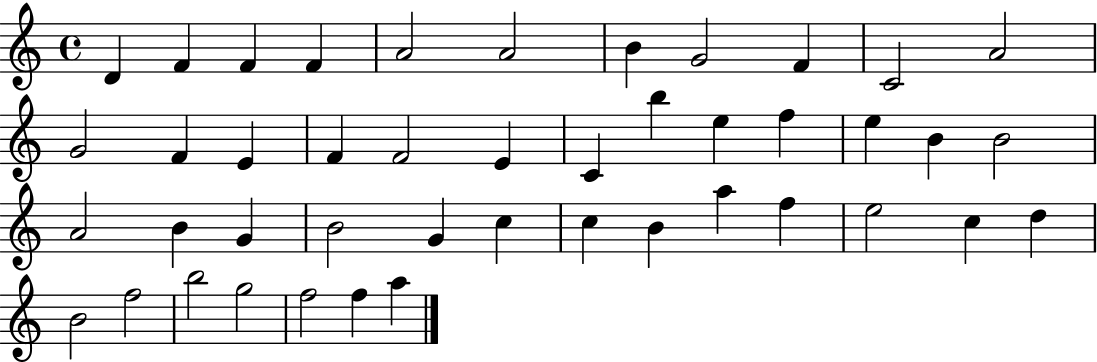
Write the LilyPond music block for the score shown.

{
  \clef treble
  \time 4/4
  \defaultTimeSignature
  \key c \major
  d'4 f'4 f'4 f'4 | a'2 a'2 | b'4 g'2 f'4 | c'2 a'2 | \break g'2 f'4 e'4 | f'4 f'2 e'4 | c'4 b''4 e''4 f''4 | e''4 b'4 b'2 | \break a'2 b'4 g'4 | b'2 g'4 c''4 | c''4 b'4 a''4 f''4 | e''2 c''4 d''4 | \break b'2 f''2 | b''2 g''2 | f''2 f''4 a''4 | \bar "|."
}